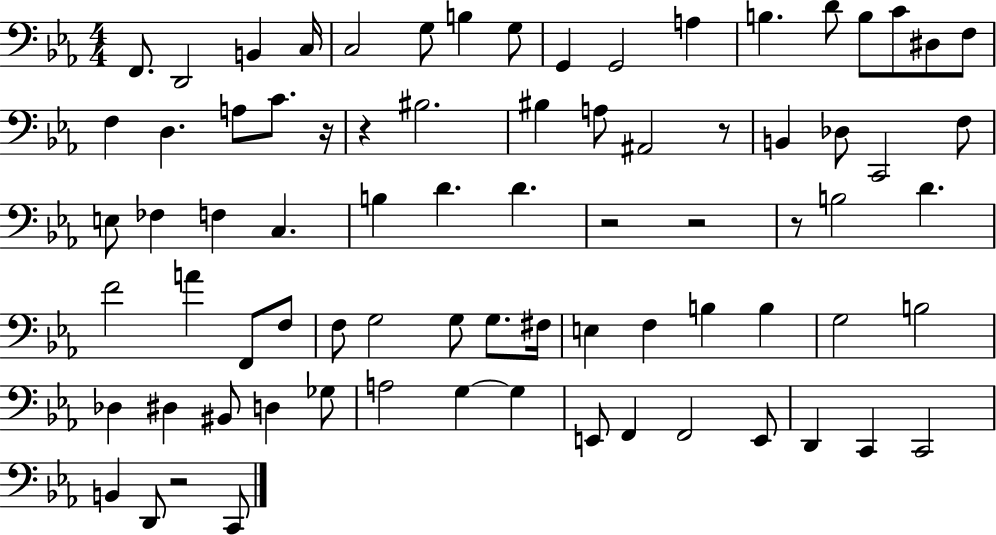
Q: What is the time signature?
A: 4/4